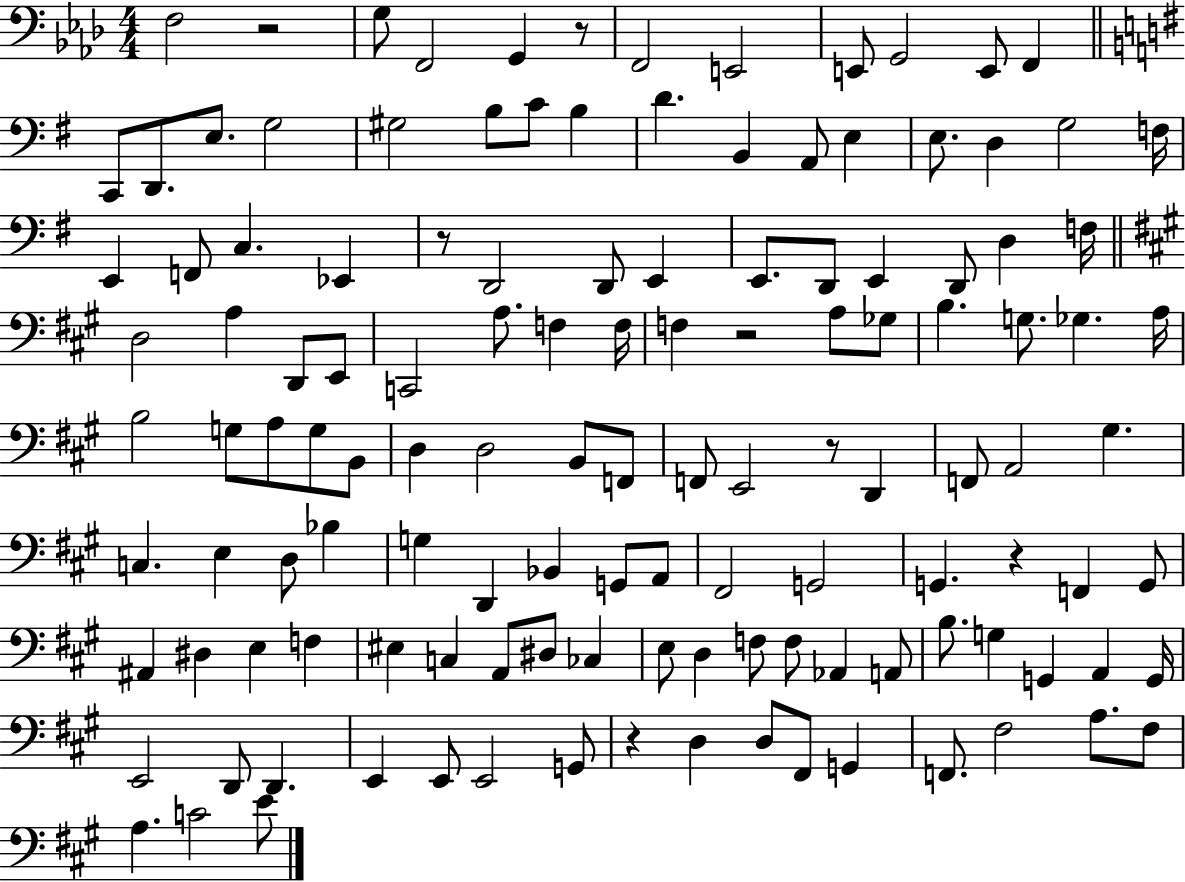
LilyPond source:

{
  \clef bass
  \numericTimeSignature
  \time 4/4
  \key aes \major
  f2 r2 | g8 f,2 g,4 r8 | f,2 e,2 | e,8 g,2 e,8 f,4 | \break \bar "||" \break \key g \major c,8 d,8. e8. g2 | gis2 b8 c'8 b4 | d'4. b,4 a,8 e4 | e8. d4 g2 f16 | \break e,4 f,8 c4. ees,4 | r8 d,2 d,8 e,4 | e,8. d,8 e,4 d,8 d4 f16 | \bar "||" \break \key a \major d2 a4 d,8 e,8 | c,2 a8. f4 f16 | f4 r2 a8 ges8 | b4. g8. ges4. a16 | \break b2 g8 a8 g8 b,8 | d4 d2 b,8 f,8 | f,8 e,2 r8 d,4 | f,8 a,2 gis4. | \break c4. e4 d8 bes4 | g4 d,4 bes,4 g,8 a,8 | fis,2 g,2 | g,4. r4 f,4 g,8 | \break ais,4 dis4 e4 f4 | eis4 c4 a,8 dis8 ces4 | e8 d4 f8 f8 aes,4 a,8 | b8. g4 g,4 a,4 g,16 | \break e,2 d,8 d,4. | e,4 e,8 e,2 g,8 | r4 d4 d8 fis,8 g,4 | f,8. fis2 a8. fis8 | \break a4. c'2 e'8 | \bar "|."
}